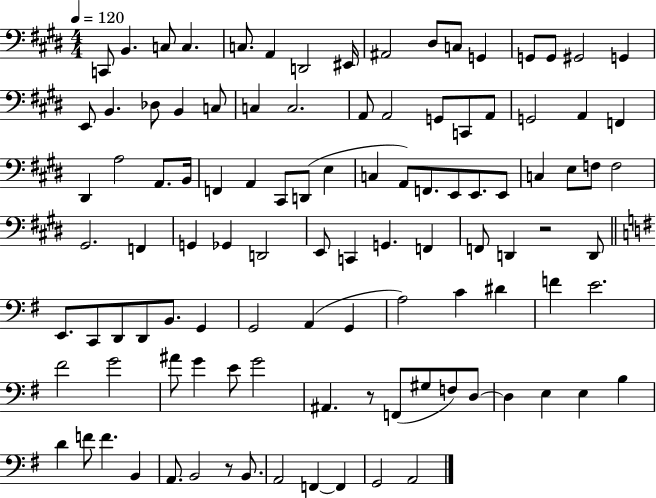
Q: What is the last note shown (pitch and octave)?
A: A2